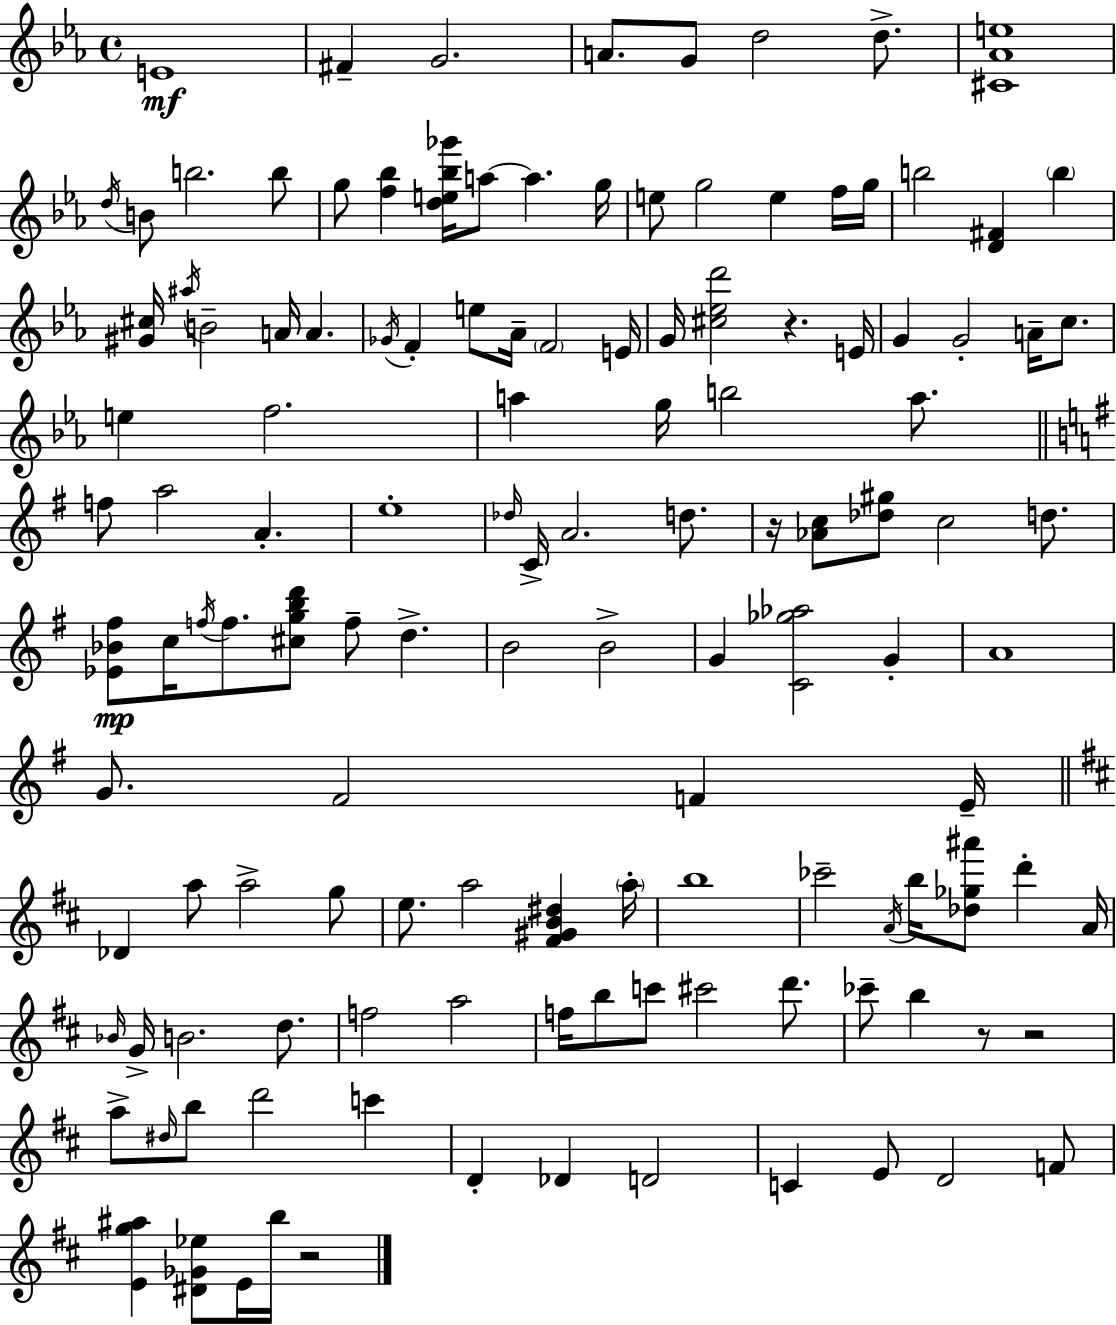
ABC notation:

X:1
T:
M:C
L:1/8
K:Eb
!mf!=E8 | !tenuto!^F2 G6 | =A3/2 G d4 !accent!d3/2 | [^CA=e]8 |
{/d/2} =B =b6 =b | g [fb]2 [d=eb_g']/2 =a- =a3 =g/2 | =e g4 =e2 f/2 g/2 | =b4 [D^F]2 =b2 |
[^G^c]/2 {/^a/2} !tenuto!=B4 =A/2 =A3 | {/_G/2} .F2 =e !tenuto!A/2 F4 =E/2 | G/2 [^ced']4 z3 =E/2 | G2 .G4 !tenuto!=A/2 c3/2 |
=e2 f6 | =a2 g/2 =b4 =a3/2 ||
K:G
=f a4 .A3 | .e8 | {_d/2} !accent!C/2 A6 =d3/2 | z/2 [_Ac] [_d^g] c4 =d3/2 |
!mp![_E_Bf] c/2 {/=f/2} =f3/2 [^cg=bd'] !tenuto!=f !accent!d3 | B4 !accent!B4 | G2 [C_g_a]4 .=G2 | A8 |
G3/2 F4 =F2 !tenuto!E/2 ||
K:Bm
_D2 a !accent!a4 g | e3/2 a4 [F^GB^d]2 .a/2 | b8 | !tenuto!_c'4 {/A/2} b/2 [_d_g^a'] .=d'2 =A/2 |
{_B/2} !accent!G/2 =B6 d3/2 | =f4 a4 | =f/2 b =c' ^c'4 d'3/2 | !tenuto!_c' b2 z z4 |
!accent!a {^d/2} b =d'4 =c'2 | .D2 _D2 =D4 | =C2 E D4 =F | [Eg^a]2 [^D_G_e] =E/2 b/2 z4 |]